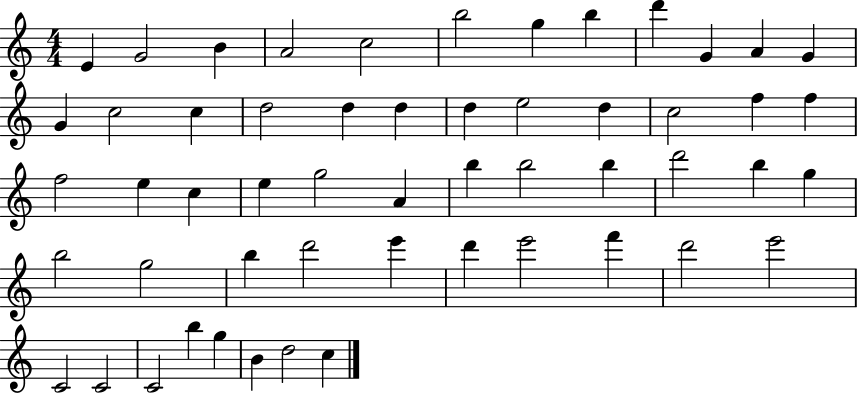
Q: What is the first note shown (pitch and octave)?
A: E4